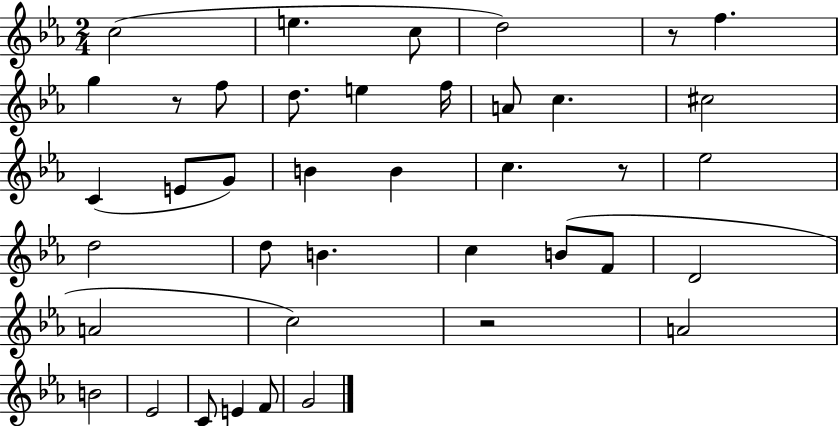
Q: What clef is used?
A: treble